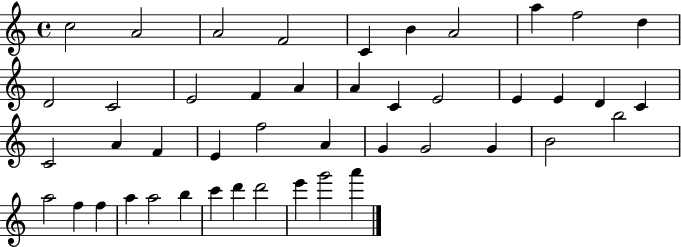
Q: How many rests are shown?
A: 0